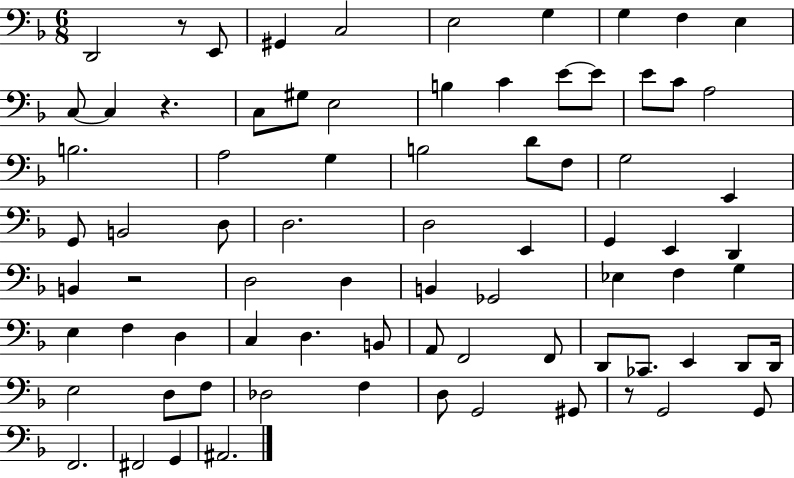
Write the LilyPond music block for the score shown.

{
  \clef bass
  \numericTimeSignature
  \time 6/8
  \key f \major
  d,2 r8 e,8 | gis,4 c2 | e2 g4 | g4 f4 e4 | \break c8~ c4 r4. | c8 gis8 e2 | b4 c'4 e'8~ e'8 | e'8 c'8 a2 | \break b2. | a2 g4 | b2 d'8 f8 | g2 e,4 | \break g,8 b,2 d8 | d2. | d2 e,4 | g,4 e,4 d,4 | \break b,4 r2 | d2 d4 | b,4 ges,2 | ees4 f4 g4 | \break e4 f4 d4 | c4 d4. b,8 | a,8 f,2 f,8 | d,8 ces,8. e,4 d,8 d,16 | \break e2 d8 f8 | des2 f4 | d8 g,2 gis,8 | r8 g,2 g,8 | \break f,2. | fis,2 g,4 | ais,2. | \bar "|."
}